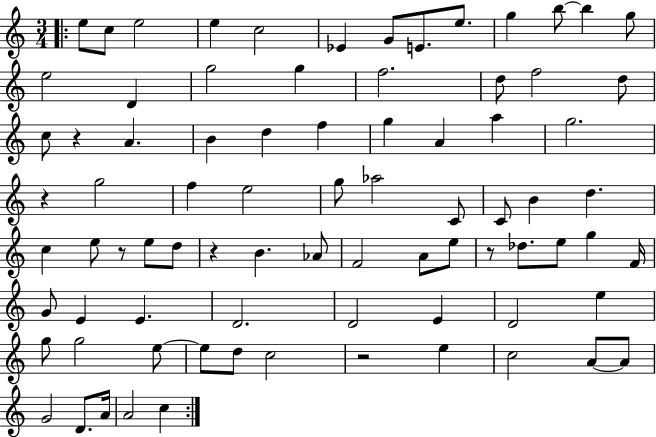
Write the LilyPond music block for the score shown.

{
  \clef treble
  \numericTimeSignature
  \time 3/4
  \key c \major
  \repeat volta 2 { \bar ".|:" e''8 c''8 e''2 | e''4 c''2 | ees'4 g'8 e'8. e''8. | g''4 b''8~ b''4 g''8 | \break e''2 d'4 | g''2 g''4 | f''2. | d''8 f''2 d''8 | \break c''8 r4 a'4. | b'4 d''4 f''4 | g''4 a'4 a''4 | g''2. | \break r4 g''2 | f''4 e''2 | g''8 aes''2 c'8 | c'8 b'4 d''4. | \break c''4 e''8 r8 e''8 d''8 | r4 b'4. aes'8 | f'2 a'8 e''8 | r8 des''8. e''8 g''4 f'16 | \break g'8 e'4 e'4. | d'2. | d'2 e'4 | d'2 e''4 | \break g''8 g''2 e''8~ | e''8 d''8 c''2 | r2 e''4 | c''2 a'8~ a'8 | \break g'2 d'8. a'16 | a'2 c''4 | }
}